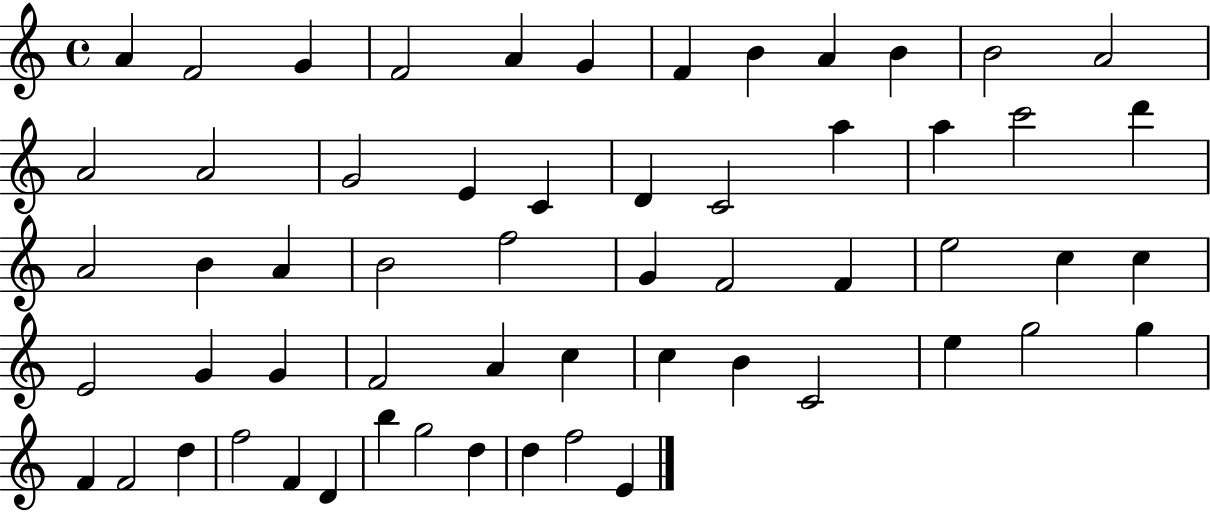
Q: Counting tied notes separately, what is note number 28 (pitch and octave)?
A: F5